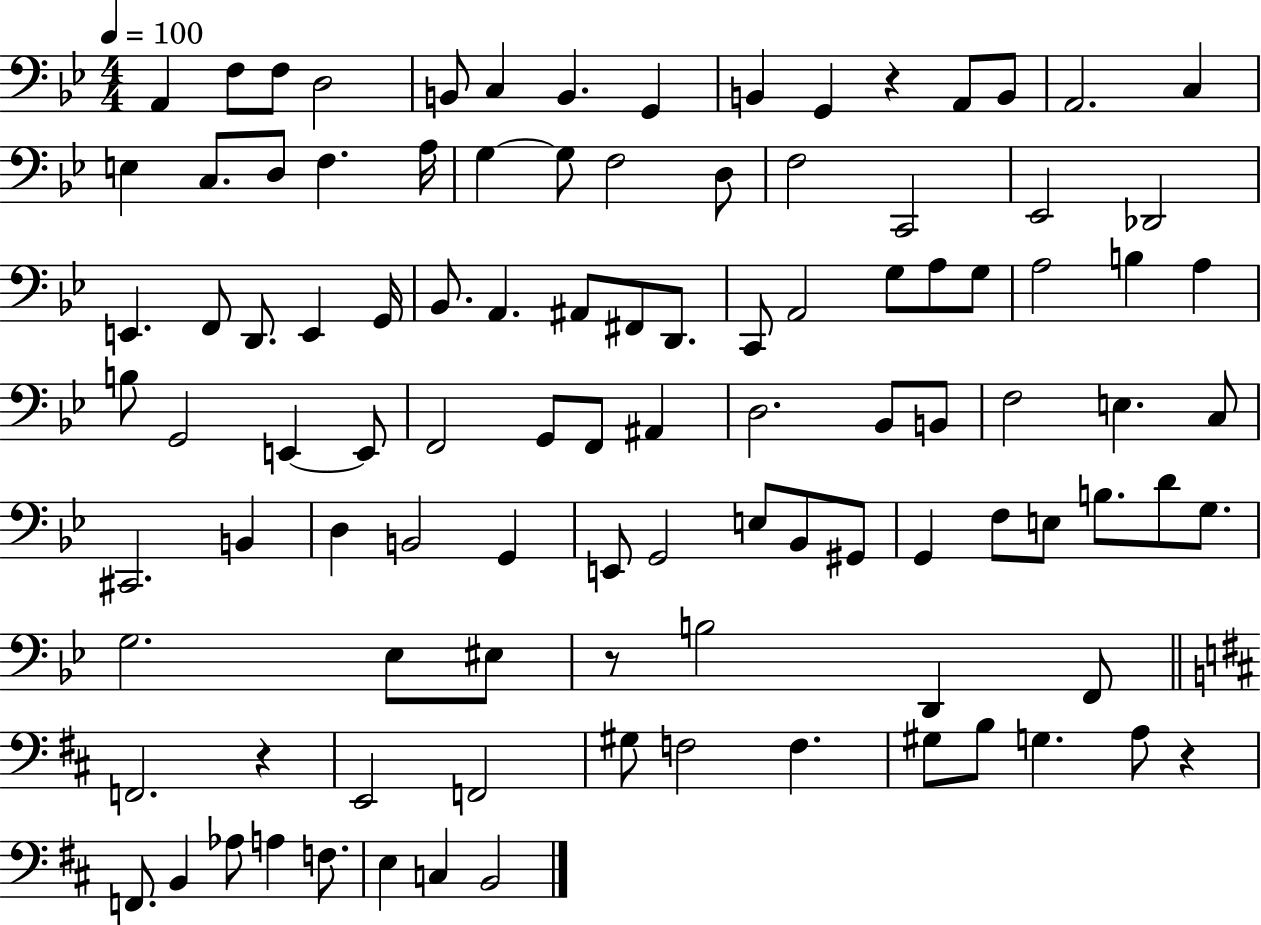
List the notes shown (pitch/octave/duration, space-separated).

A2/q F3/e F3/e D3/h B2/e C3/q B2/q. G2/q B2/q G2/q R/q A2/e B2/e A2/h. C3/q E3/q C3/e. D3/e F3/q. A3/s G3/q G3/e F3/h D3/e F3/h C2/h Eb2/h Db2/h E2/q. F2/e D2/e. E2/q G2/s Bb2/e. A2/q. A#2/e F#2/e D2/e. C2/e A2/h G3/e A3/e G3/e A3/h B3/q A3/q B3/e G2/h E2/q E2/e F2/h G2/e F2/e A#2/q D3/h. Bb2/e B2/e F3/h E3/q. C3/e C#2/h. B2/q D3/q B2/h G2/q E2/e G2/h E3/e Bb2/e G#2/e G2/q F3/e E3/e B3/e. D4/e G3/e. G3/h. Eb3/e E#3/e R/e B3/h D2/q F2/e F2/h. R/q E2/h F2/h G#3/e F3/h F3/q. G#3/e B3/e G3/q. A3/e R/q F2/e. B2/q Ab3/e A3/q F3/e. E3/q C3/q B2/h